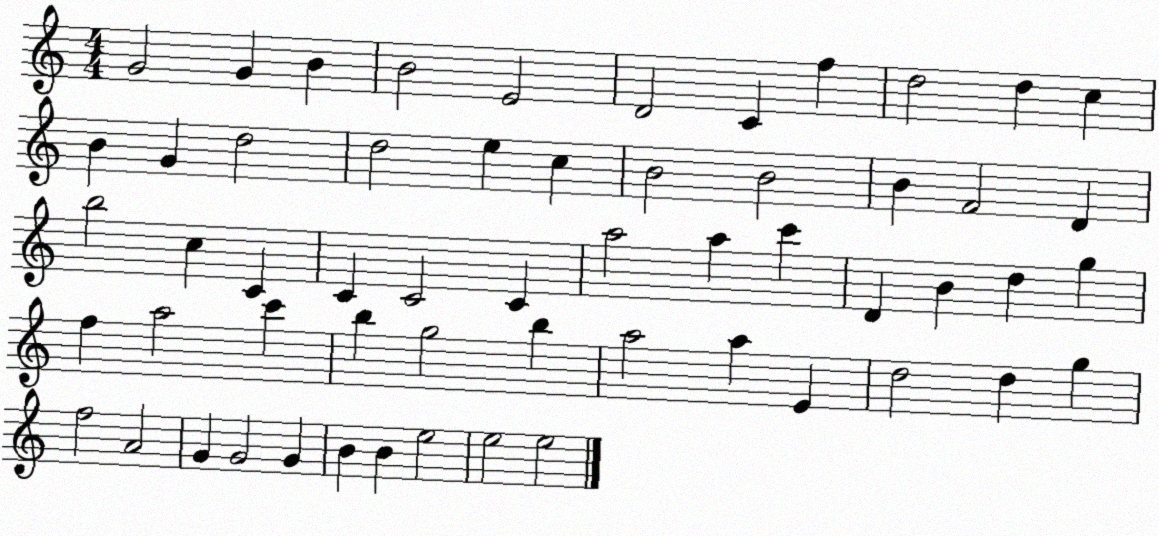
X:1
T:
M:4/4
L:1/8
K:C
G4 G2 B2 | B4 E4 | D4 C2 f2 | d4 d2 c2 |
B2 G2 d4 | d4 e2 c2 | B4 B4 | B2 F4 D2 |
b4 c2 C2 | C2 C4 C2 | a4 a2 c'2 | D2 B2 d2 g2 |
f2 a4 c'2 | b2 g4 b2 | a4 a2 E2 | d4 d2 g2 |
f4 A4 | G2 G4 G2 | B2 B2 e4 | e4 e4 |]